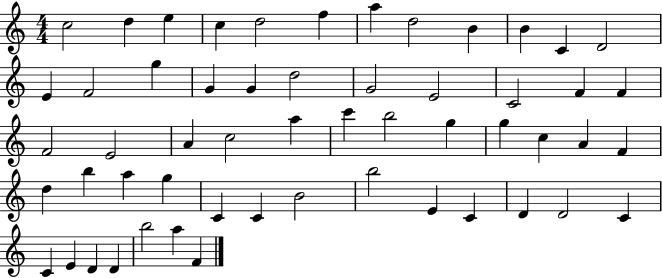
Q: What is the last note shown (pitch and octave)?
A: F4